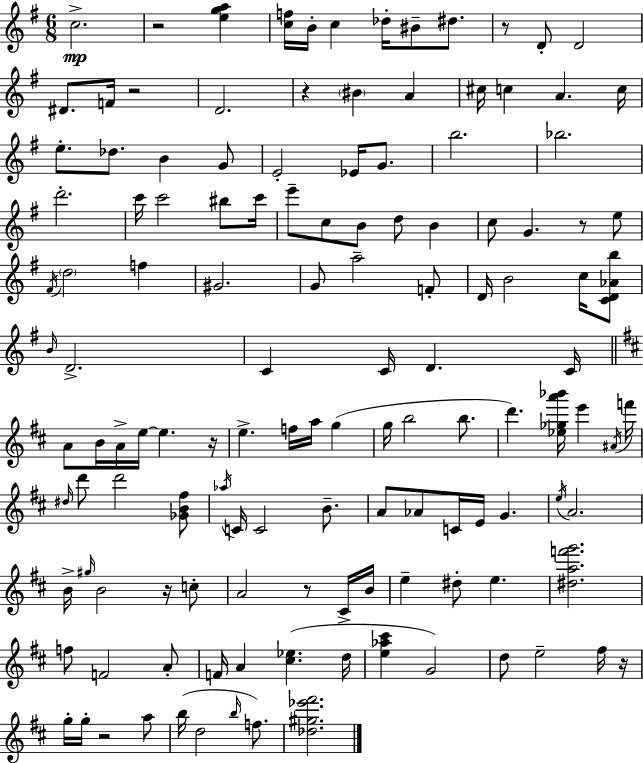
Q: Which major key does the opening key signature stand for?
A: G major